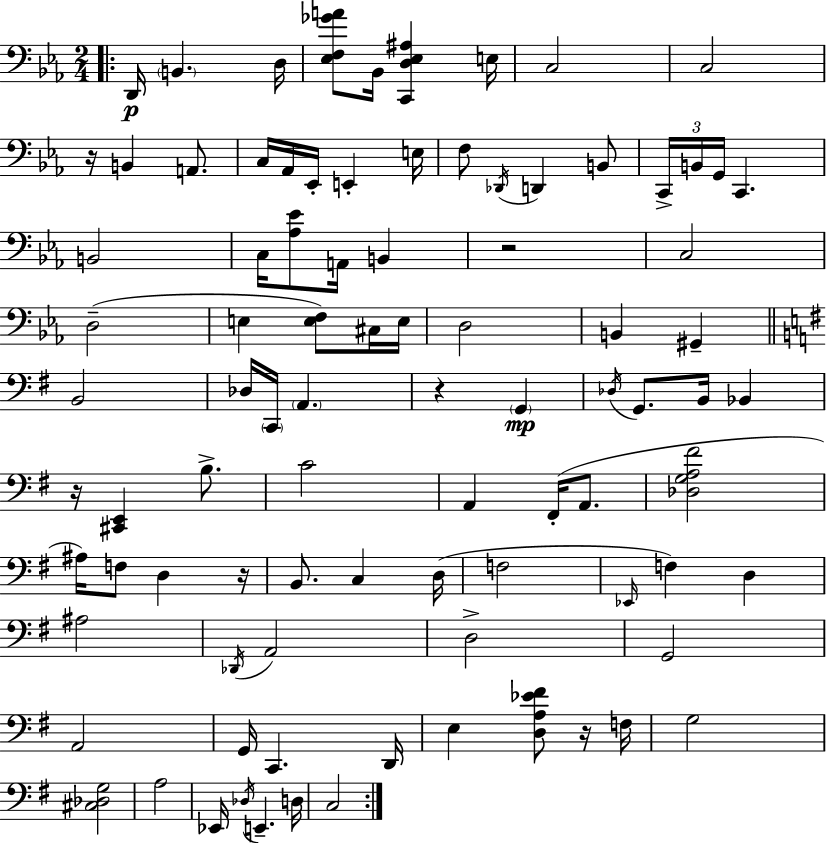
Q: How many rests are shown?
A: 6